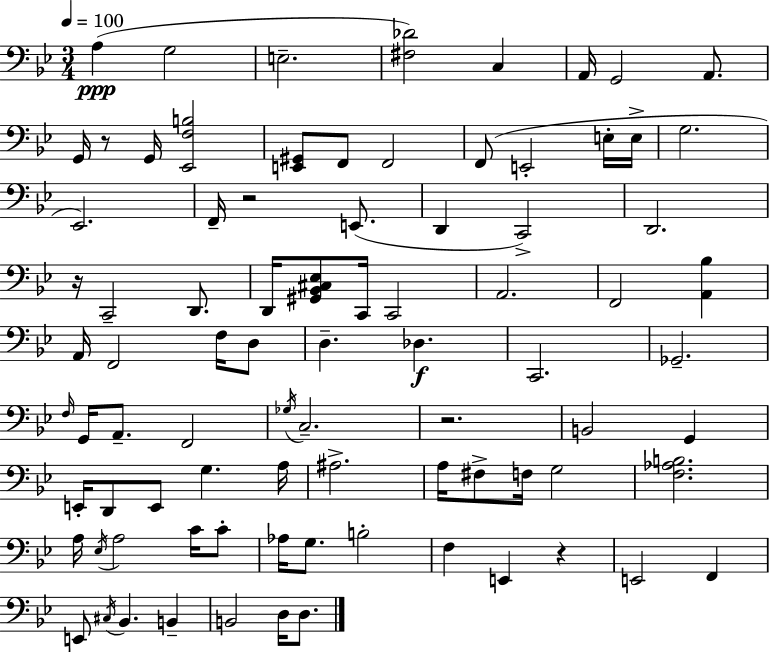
{
  \clef bass
  \numericTimeSignature
  \time 3/4
  \key bes \major
  \tempo 4 = 100
  a4(\ppp g2 | e2.-- | <fis des'>2) c4 | a,16 g,2 a,8. | \break g,16 r8 g,16 <ees, f b>2 | <e, gis,>8 f,8 f,2 | f,8( e,2-. e16-. e16-> | g2. | \break ees,2.) | f,16-- r2 e,8.( | d,4 c,2->) | d,2. | \break r16 c,2-- d,8. | d,16 <gis, bes, cis ees>8 c,16 c,2 | a,2. | f,2 <a, bes>4 | \break a,16 f,2 f16 d8 | d4.-- des4.\f | c,2. | ges,2.-- | \break \grace { f16 } g,16 a,8.-- f,2 | \acciaccatura { ges16 } c2.-- | r2. | b,2 g,4 | \break e,16-. d,8 e,8 g4. a16 | ais2.-> | a16 fis8-> f16 g2 | <f aes b>2. | \break a16 \acciaccatura { ees16 } a2 c'16 c'8-. | aes16 g8. b2-. | f4 e,4 r4 | e,2 f,4 | \break e,8 \acciaccatura { cis16 } bes,4. b,4-- | b,2 d16 d8. | \bar "|."
}